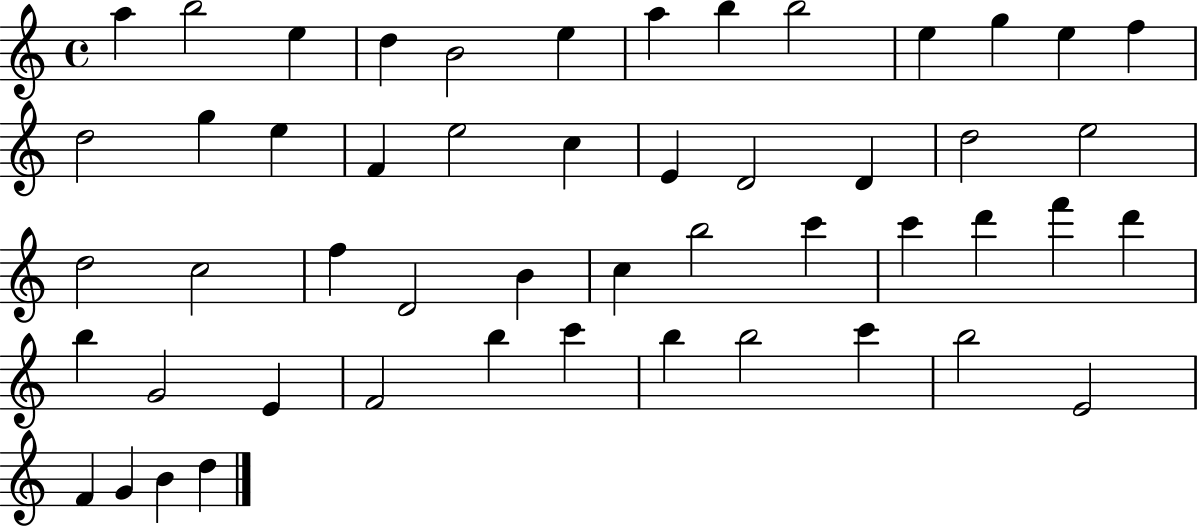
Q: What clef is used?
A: treble